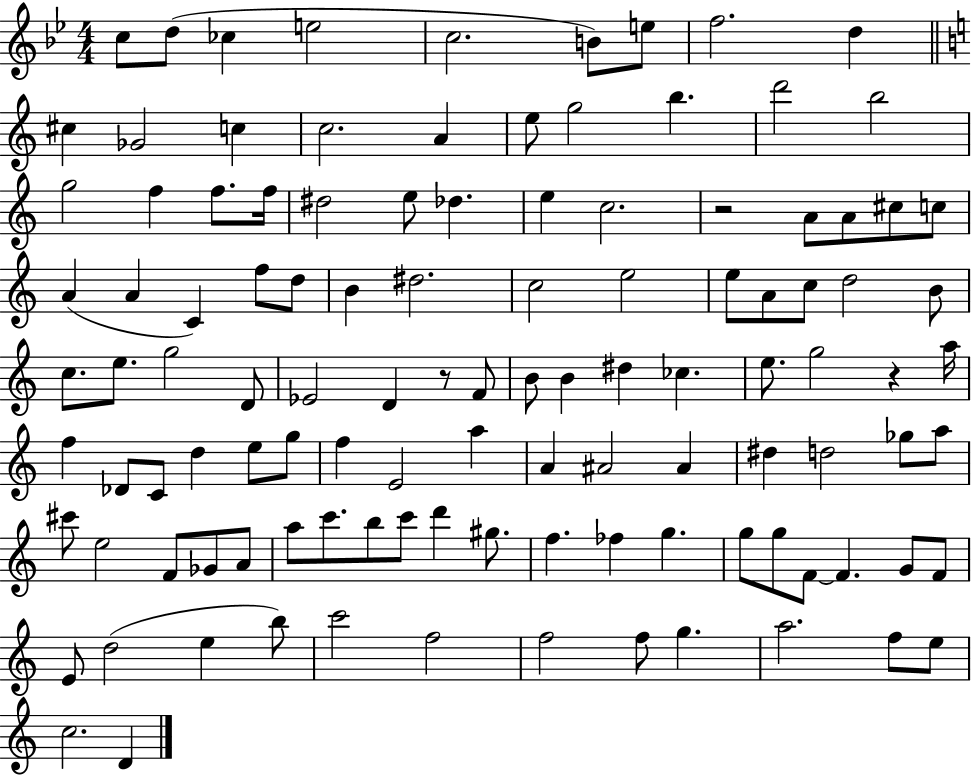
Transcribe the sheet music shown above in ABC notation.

X:1
T:
M:4/4
L:1/8
K:Bb
c (d _c2 =e4 | c6 =B) =e | f6 d2 ||
K:C
^c2 _G4 =c2 | c6 A2 | e g4 b3 | d'4 b4 |
g4 f2 f3/2 f/2 | ^d4 e _d3 | e2 c6 | z4 A A ^c =c |
(A2 A2 C2) f d | B2 ^d6 | c4 e4 | e A c d4 B |
c3/2 e3/2 g4 D | _E4 D2 z F | B B2 ^d2 _c3 | e3/2 g4 z2 a/2 |
f2 _D C =d2 e g | f2 E4 a2 | A2 ^A4 ^A2 | ^d2 =d4 _g a |
^c' e4 F _G A | a c'3/2 b c' d'2 ^g3/2 | f3 _f2 g3 | g g F- F3 G F |
E (d4 e2 b) | c'4 f4 | f4 f g3 | a6 f e |
c6 D2 |]